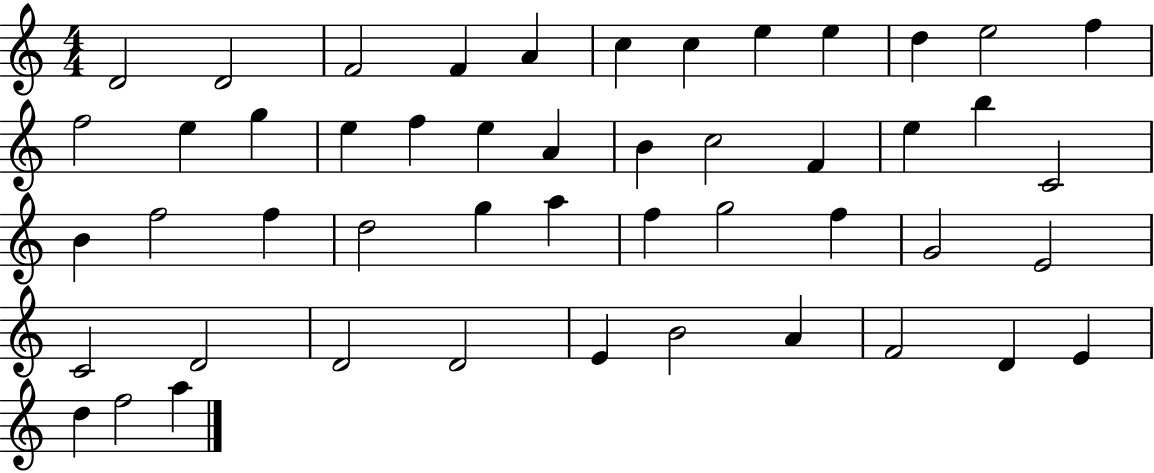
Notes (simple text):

D4/h D4/h F4/h F4/q A4/q C5/q C5/q E5/q E5/q D5/q E5/h F5/q F5/h E5/q G5/q E5/q F5/q E5/q A4/q B4/q C5/h F4/q E5/q B5/q C4/h B4/q F5/h F5/q D5/h G5/q A5/q F5/q G5/h F5/q G4/h E4/h C4/h D4/h D4/h D4/h E4/q B4/h A4/q F4/h D4/q E4/q D5/q F5/h A5/q